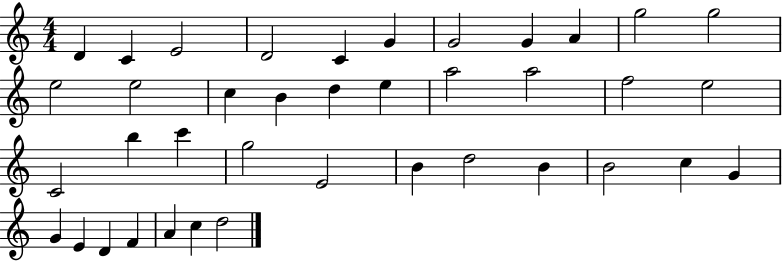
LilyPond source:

{
  \clef treble
  \numericTimeSignature
  \time 4/4
  \key c \major
  d'4 c'4 e'2 | d'2 c'4 g'4 | g'2 g'4 a'4 | g''2 g''2 | \break e''2 e''2 | c''4 b'4 d''4 e''4 | a''2 a''2 | f''2 e''2 | \break c'2 b''4 c'''4 | g''2 e'2 | b'4 d''2 b'4 | b'2 c''4 g'4 | \break g'4 e'4 d'4 f'4 | a'4 c''4 d''2 | \bar "|."
}